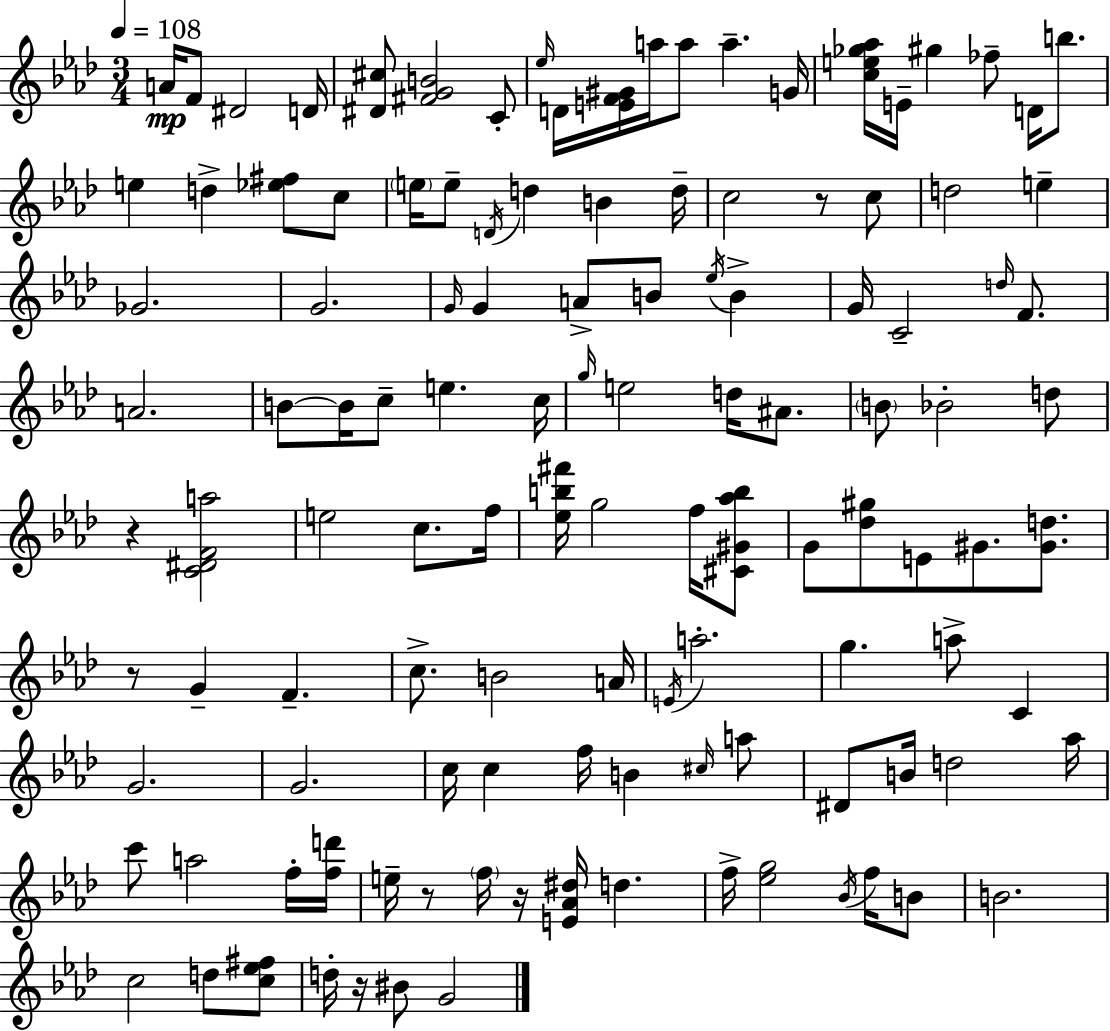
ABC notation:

X:1
T:
M:3/4
L:1/8
Q:1/4=108
K:Ab
!mp!=A/2 F ^D4 =D/2 | [^D^c] [^FG=B]4 .=C | {e/2} =D/2 [=EF^G]/2 =a/2 =a !tenuto!=a3 =G/2 | [c=e_ga]/2 !tenuto!=E/2 ^g2 !tenuto!_f =D/2 =b3/2 |
=e2 !accent!=d2 [_e^f] c | =e/2 !tenuto!=e {/=D/2} =d2 =B2 !tenuto!=d/2 | c4 z c | =d4 !tenuto!=e2 |
_G6 | G6 | {G/2} G2 !accent!=A =B {/e/2} !accent!=B2 | G/2 !tenuto!C4 {=d/2} F3/2 |
=A6 | =B- =B/2 !tenuto!c =e3 c/2 | {g/2} =e4 =d/2 ^A3/2 | =B ._B4 =d |
z2 [C^DF=a]4 | =e4 c3/2 f/2 | [e=b^f']/2 g4 =f/2 [^C^Ga=b] | G [d^g] =E ^G3/2 [^G=d]3/2 |
z !tenuto!G2 !tenuto!F3 | !accent!c3/2 =B4 =A/2 | {/=E/2} .=a6 | g3 !accent!=a C2 |
G6 | G6 | c/2 c2 f/2 =B2 {^c/2} =a | ^D =B/2 =d4 a/2 |
c' =a4 .f/2 [f=d']/2 | !tenuto!=e/2 z f/2 z/2 [=EA^d]/2 =d3 | !accent!f/2 [eg]4 {/B/2} f/2 =B | =B6 |
c4 =d [ce^f] | .=d/2 z/2 ^B G4 |]